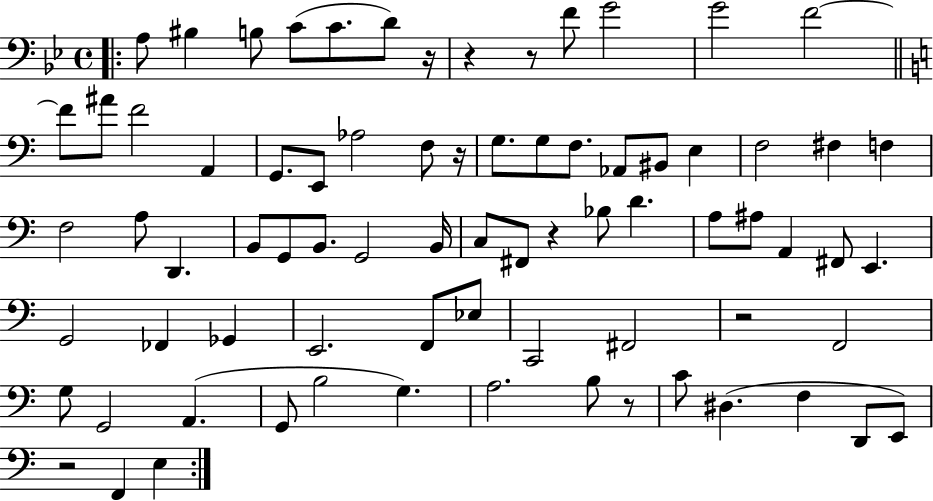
X:1
T:
M:C
L:1/8
K:Bb clef=bass
|: A, ^B,2 =B, (C C3/2 D) z/2 | z2 z F G4 | G4 F4- ||
K:C clef=bass
F ^A F4 =A,,2 | G,,3/2 E,, _A,4 F, z/2 | G,3/2 G, F,3/2 _A,, ^B,, E,2 | F,4 ^F,2 =F,2 |
F,4 A, D,,3 | B,, G,, B,,3/2 G,,4 B,,/2 | C, ^F,, z2 _B, D3 | A, ^A, =A,,2 ^F,, E,,3 |
G,,4 _F,,2 _G,,2 | E,,6 F,, _E, | C,,4 ^F,,4 | z4 F,,4 |
G, G,,4 (A,,3 | G,, B,4 G,3) | A,6 B, z | C (^D,3 F,2 =D,, E,,) |
z4 F,,2 E,2 :|